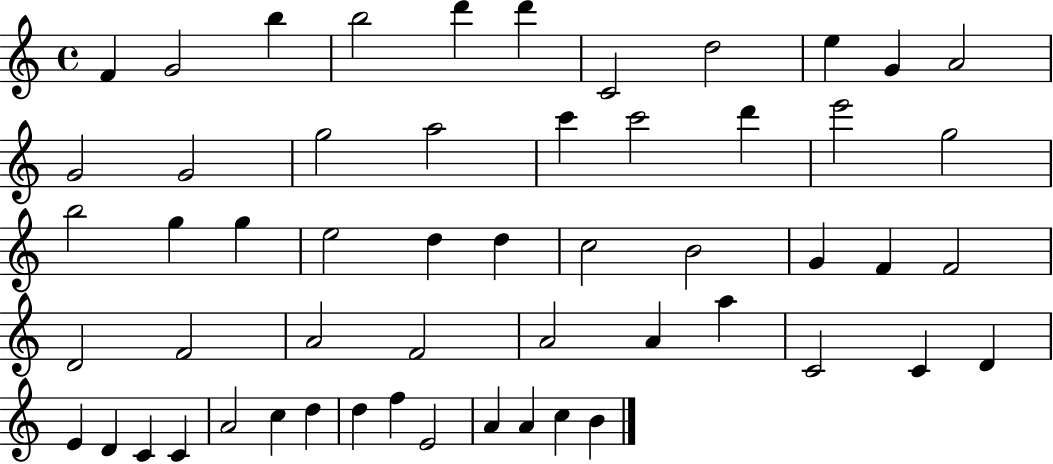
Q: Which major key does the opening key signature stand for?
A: C major